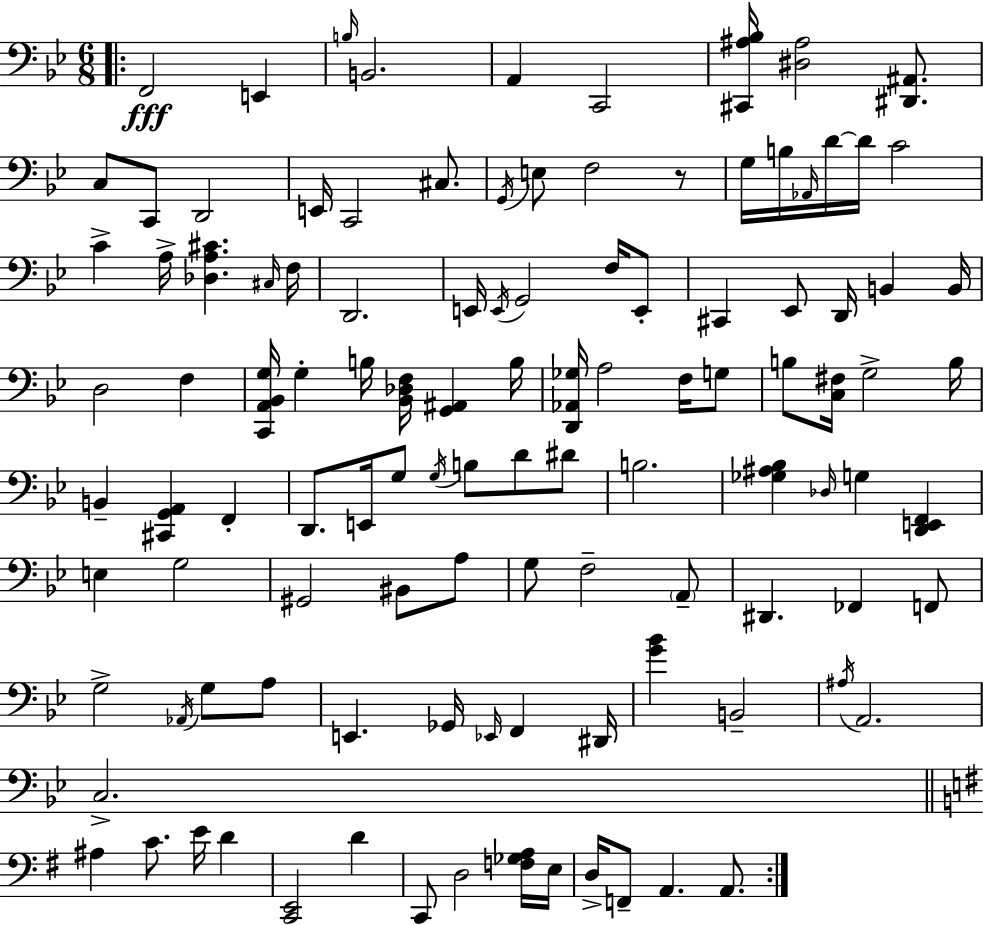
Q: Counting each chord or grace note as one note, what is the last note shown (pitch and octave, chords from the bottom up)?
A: A2